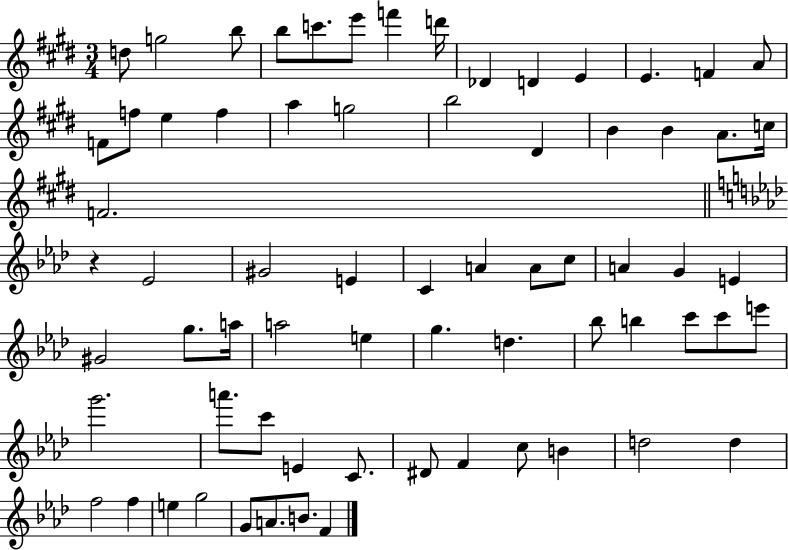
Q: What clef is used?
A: treble